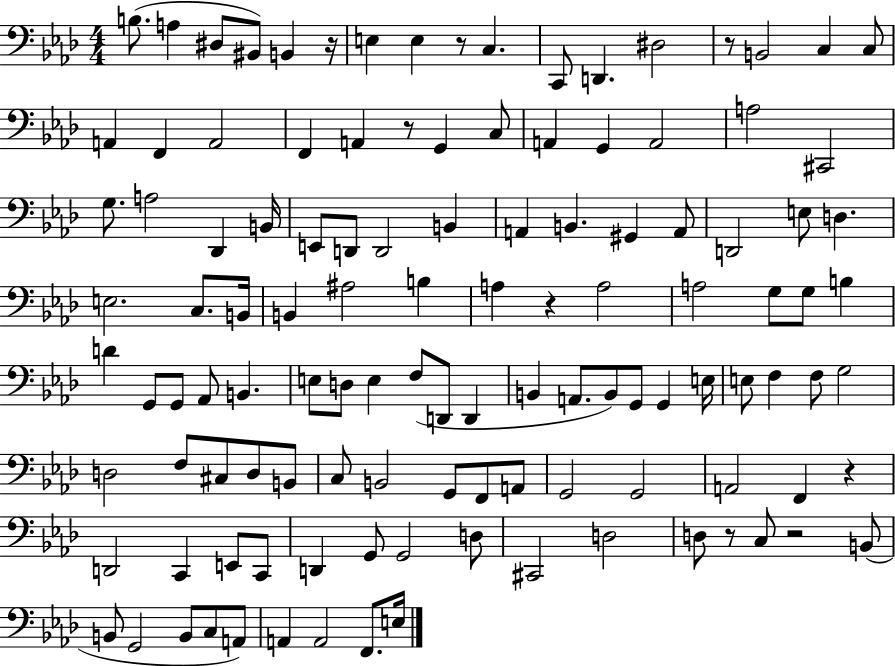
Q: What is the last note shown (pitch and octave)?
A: E3